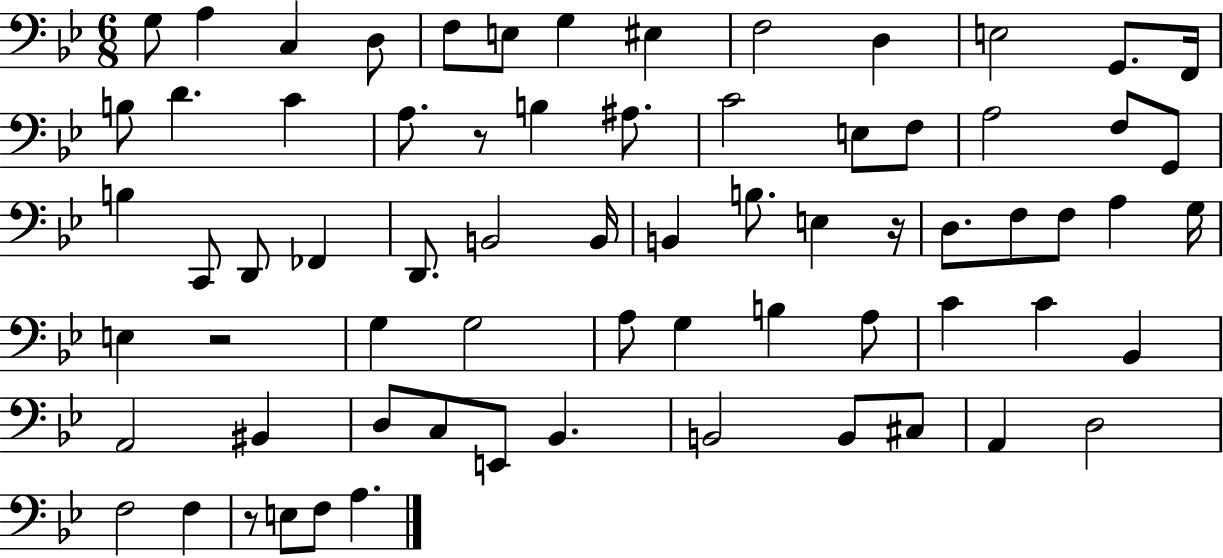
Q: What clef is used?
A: bass